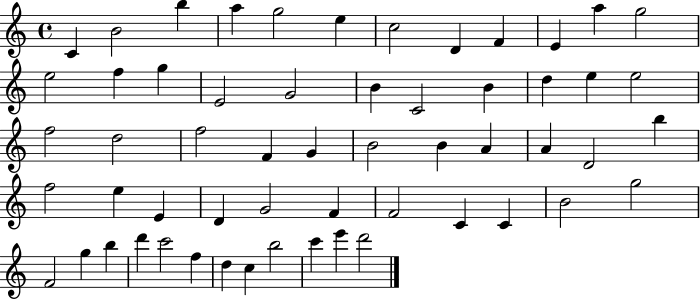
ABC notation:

X:1
T:
M:C
L:1/8
K:C
C2 B4 b2 | a2 g4 e2 | c4 D2 F2 | E2 a2 g4 |
e4 f2 g2 | E4 G4 | B2 C4 B2 | d2 e2 e4 |
f4 d4 | f4 F2 G2 | B4 B2 A2 | A2 D4 b2 |
f4 e2 E2 | D2 G4 F2 | F4 C2 C2 | B4 g4 |
F4 g2 b2 | d'2 c'4 f2 | d2 c2 b4 | c'2 e'2 d'4 |]